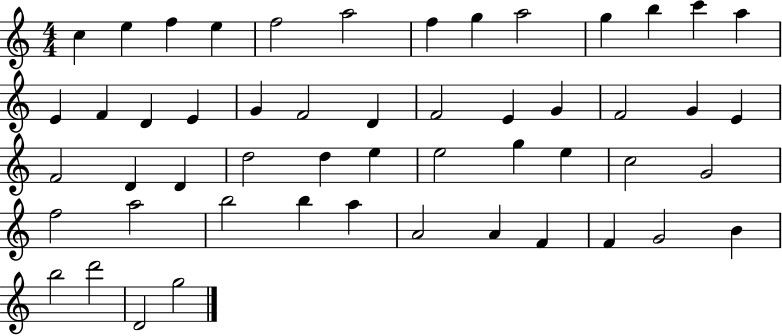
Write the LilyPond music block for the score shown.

{
  \clef treble
  \numericTimeSignature
  \time 4/4
  \key c \major
  c''4 e''4 f''4 e''4 | f''2 a''2 | f''4 g''4 a''2 | g''4 b''4 c'''4 a''4 | \break e'4 f'4 d'4 e'4 | g'4 f'2 d'4 | f'2 e'4 g'4 | f'2 g'4 e'4 | \break f'2 d'4 d'4 | d''2 d''4 e''4 | e''2 g''4 e''4 | c''2 g'2 | \break f''2 a''2 | b''2 b''4 a''4 | a'2 a'4 f'4 | f'4 g'2 b'4 | \break b''2 d'''2 | d'2 g''2 | \bar "|."
}